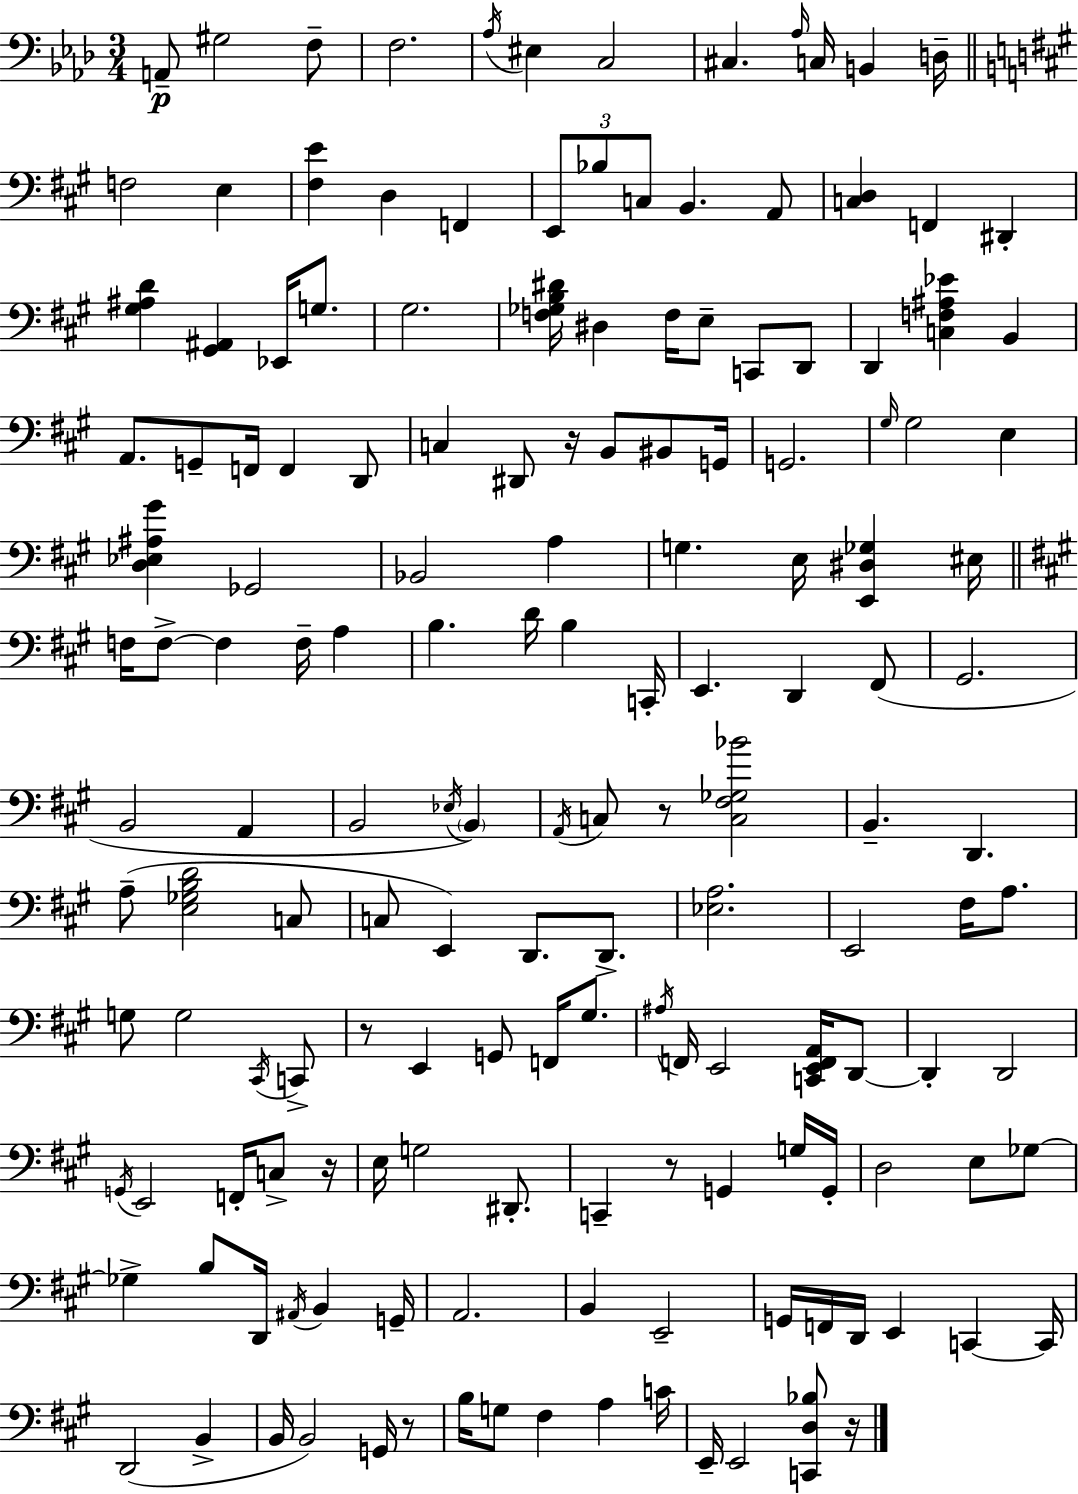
{
  \clef bass
  \numericTimeSignature
  \time 3/4
  \key f \minor
  a,8--\p gis2 f8-- | f2. | \acciaccatura { aes16 } eis4 c2 | cis4. \grace { aes16 } c16 b,4 d16-- | \break \bar "||" \break \key a \major f2 e4 | <fis e'>4 d4 f,4 | \tuplet 3/2 { e,8 bes8 c8 } b,4. a,8 | <c d>4 f,4 dis,4-. | \break <gis ais d'>4 <gis, ais,>4 ees,16 g8. | gis2. | <f ges b dis'>16 dis4 f16 e8-- c,8 d,8 | d,4 <c f ais ees'>4 b,4 | \break a,8. g,8-- f,16 f,4 d,8 | c4 dis,8 r16 b,8 bis,8 g,16 | g,2. | \grace { gis16 } gis2 e4 | \break <d ees ais gis'>4 ges,2 | bes,2 a4 | g4. e16 <e, dis ges>4 eis16 | \bar "||" \break \key a \major f16 f8->~ f4 f16-- a4 | b4. d'16 b4 c,16-. | e,4. d,4 fis,8( | gis,2. | \break b,2 a,4 | b,2 \acciaccatura { ees16 }) \parenthesize b,4 | \acciaccatura { a,16 } c8 r8 <c fis ges bes'>2 | b,4.-- d,4. | \break a8--( <e ges b d'>2 c8 | c8 e,4) d,8. d,8.-> | <ees a>2. | e,2 fis16 a8. | \break g8 g2 \acciaccatura { cis,16 } c,8-> | r8 e,4 g,8 f,16 gis8. | \acciaccatura { ais16 } f,16 e,2 <c, e, f, a,>16 d,8~ | d,4-. d,2 | \break \acciaccatura { g,16 } e,2 f,16-. c8-> r16 | e16 g2 dis,8.-. | c,4-- r8 g,4 g16 g,16-. | d2 e8 ges8~ | \break ges4-> b8 d,16 \acciaccatura { ais,16 } b,4 g,16-- | a,2. | b,4 e,2-- | g,16 f,16 d,16 e,4 c,4~ c,16 | \break d,2( b,4-> | b,16 b,2) g,16 r8 | b16 g8 fis4 a4 c'16 | e,16-- e,2 <c, d bes>8 r16 | \break \bar "|."
}